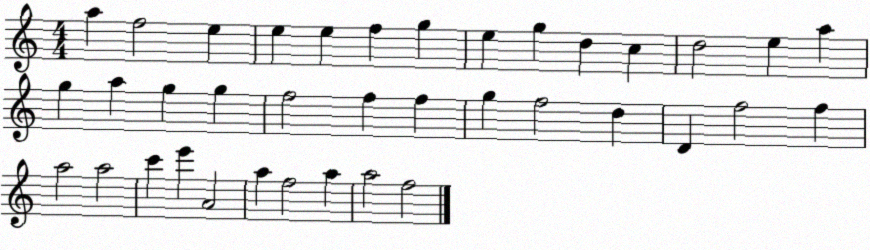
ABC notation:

X:1
T:
M:4/4
L:1/8
K:C
a2 f4 e2 | e2 e2 f2 g2 | e2 g2 d2 c2 | d4 e2 a2 |
g2 a2 g2 g2 | f4 f2 f2 | g2 f4 d2 | D2 f4 f2 |
a4 a4 | c'2 e'2 A4 | a2 f4 a2 | a4 f4 |]